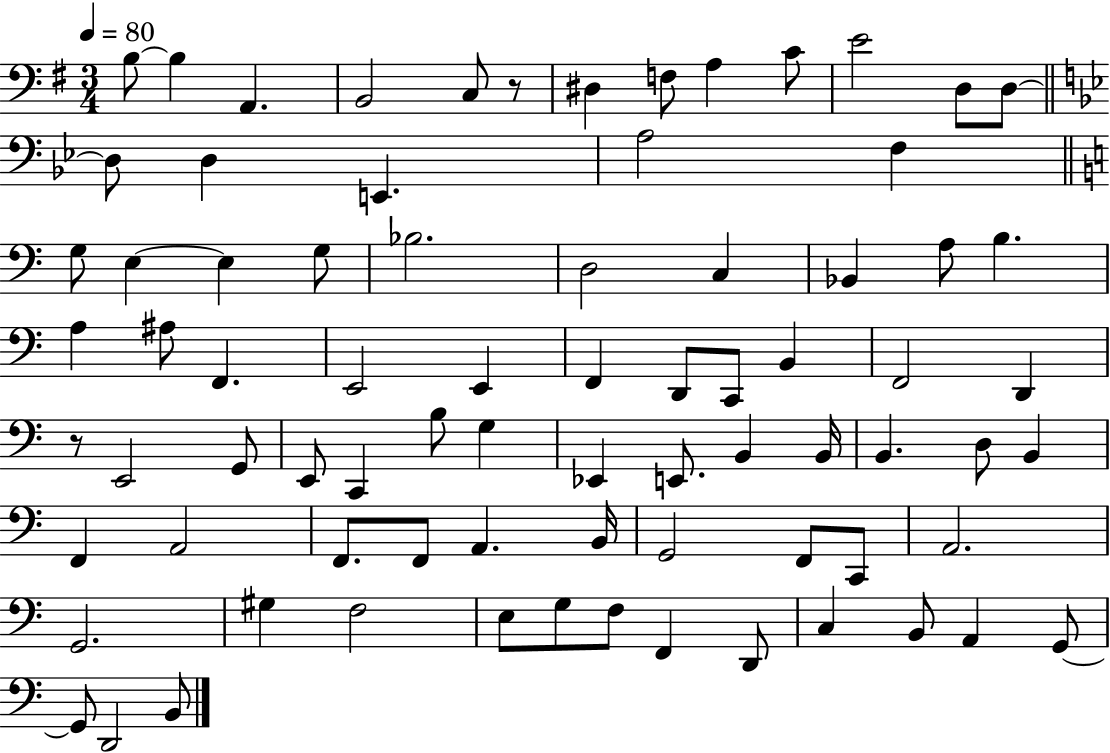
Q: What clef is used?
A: bass